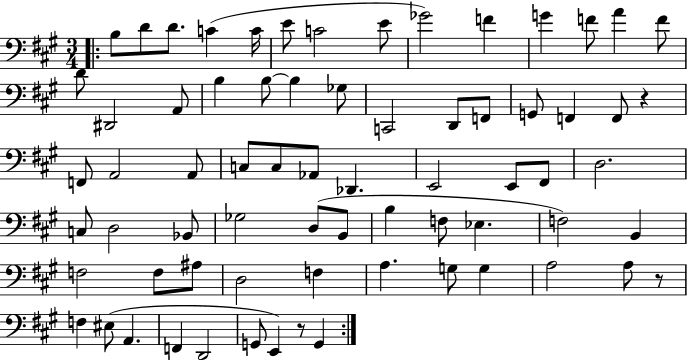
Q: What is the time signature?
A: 3/4